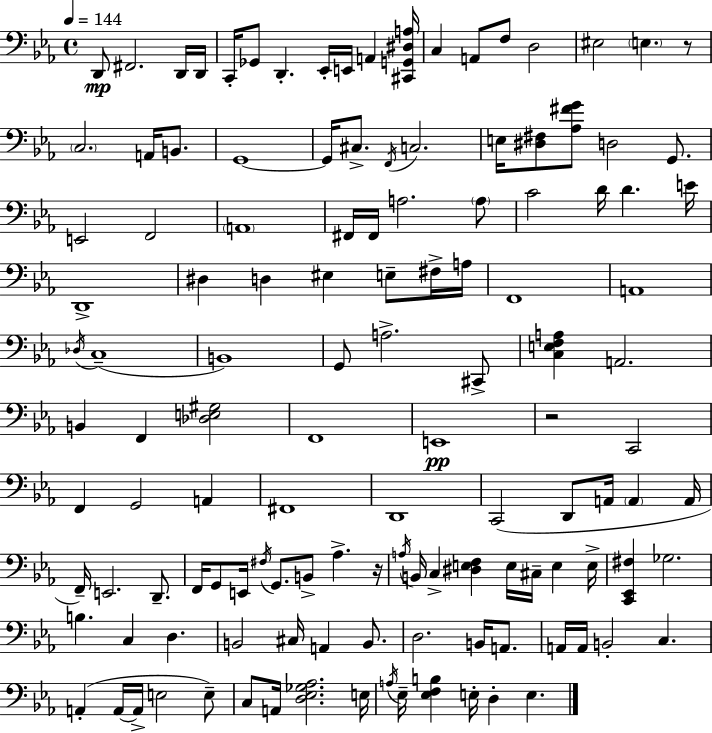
D2/e F#2/h. D2/s D2/s C2/s Gb2/e D2/q. Eb2/s E2/s A2/q [C#2,G2,D#3,A3]/s C3/q A2/e F3/e D3/h E#3/h E3/q. R/e C3/h. A2/s B2/e. G2/w G2/s C#3/e. {F2/s} C3/h. E3/s [D#3,F#3]/e [Ab3,F#4,G4]/e D3/h G2/e. E2/h F2/h A2/w F#2/s F#2/s A3/h. A3/e C4/h D4/s D4/q. E4/s D2/w D#3/q D3/q E#3/q E3/e F#3/s A3/s F2/w A2/w {Db3/s} C3/w B2/w G2/e A3/h. C#2/e [C3,E3,F3,A3]/q A2/h. B2/q F2/q [Db3,E3,G#3]/h F2/w E2/w R/h C2/h F2/q G2/h A2/q F#2/w D2/w C2/h D2/e A2/s A2/q A2/s F2/s E2/h. D2/e. F2/s G2/e E2/s {F#3/s} G2/e. B2/e Ab3/q. R/s {A3/s} B2/s C3/q [D#3,E3,F3]/q E3/s C#3/s E3/q E3/s [C2,Eb2,F#3]/q Gb3/h. B3/q. C3/q D3/q. B2/h C#3/s A2/q B2/e. D3/h. B2/s A2/e. A2/s A2/s B2/h C3/q. A2/q A2/s A2/s E3/h E3/e C3/e A2/s [D3,Eb3,Gb3,Ab3]/h. E3/s {A3/s} Eb3/s [Eb3,F3,B3]/q E3/s D3/q E3/q.